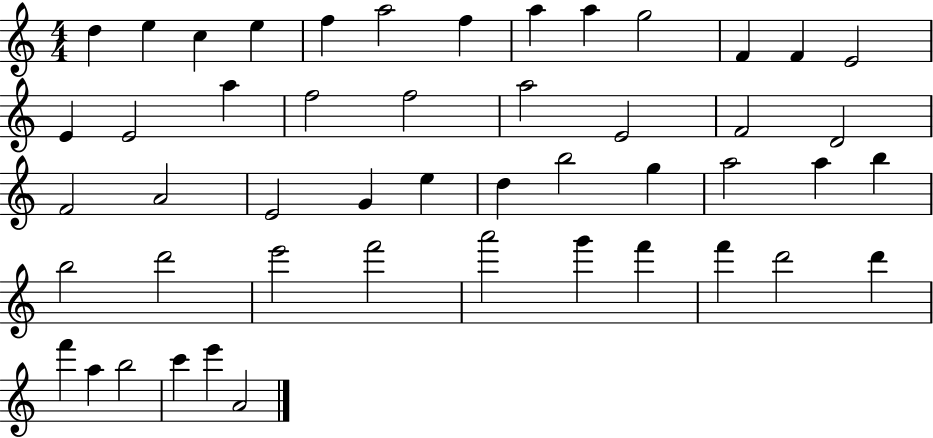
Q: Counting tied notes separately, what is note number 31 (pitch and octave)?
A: A5